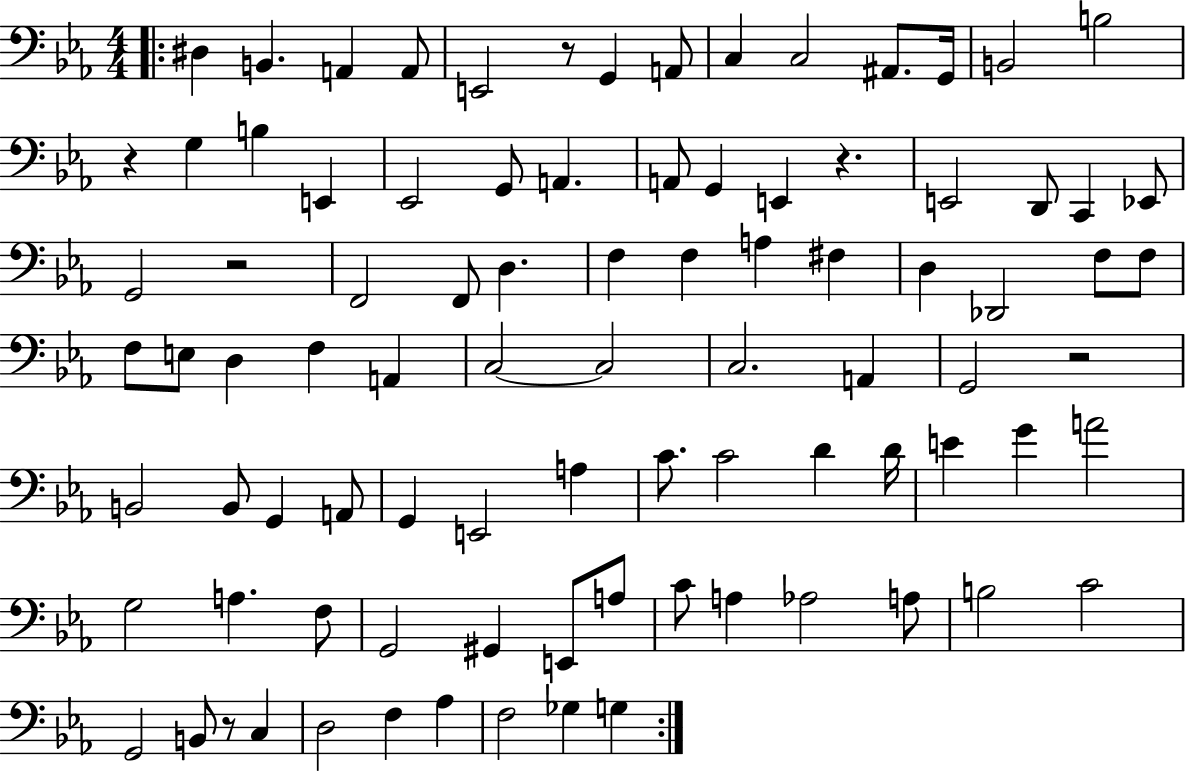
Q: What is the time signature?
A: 4/4